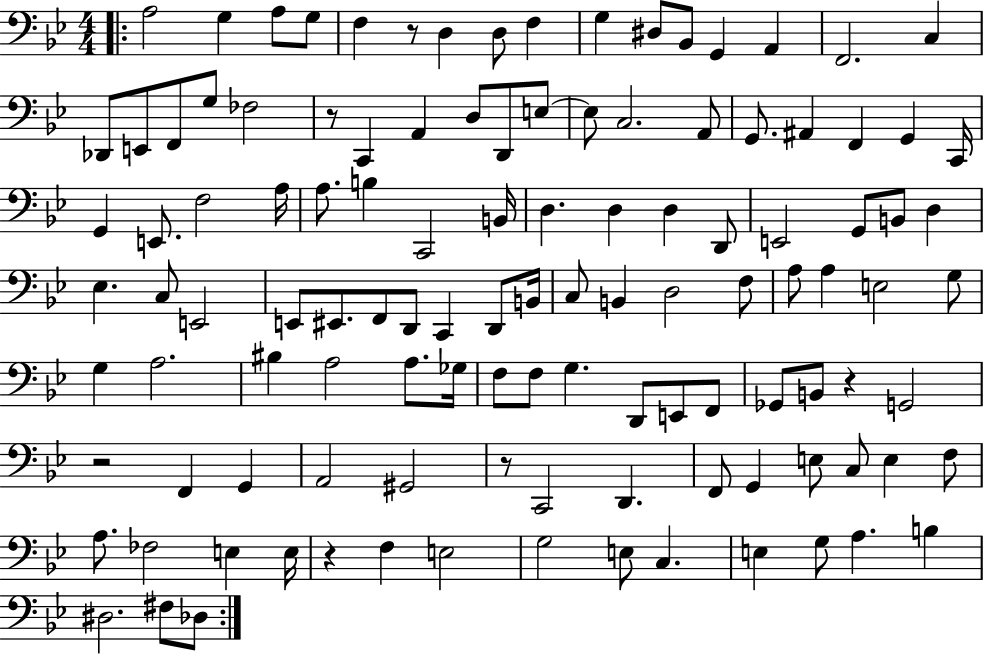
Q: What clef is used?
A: bass